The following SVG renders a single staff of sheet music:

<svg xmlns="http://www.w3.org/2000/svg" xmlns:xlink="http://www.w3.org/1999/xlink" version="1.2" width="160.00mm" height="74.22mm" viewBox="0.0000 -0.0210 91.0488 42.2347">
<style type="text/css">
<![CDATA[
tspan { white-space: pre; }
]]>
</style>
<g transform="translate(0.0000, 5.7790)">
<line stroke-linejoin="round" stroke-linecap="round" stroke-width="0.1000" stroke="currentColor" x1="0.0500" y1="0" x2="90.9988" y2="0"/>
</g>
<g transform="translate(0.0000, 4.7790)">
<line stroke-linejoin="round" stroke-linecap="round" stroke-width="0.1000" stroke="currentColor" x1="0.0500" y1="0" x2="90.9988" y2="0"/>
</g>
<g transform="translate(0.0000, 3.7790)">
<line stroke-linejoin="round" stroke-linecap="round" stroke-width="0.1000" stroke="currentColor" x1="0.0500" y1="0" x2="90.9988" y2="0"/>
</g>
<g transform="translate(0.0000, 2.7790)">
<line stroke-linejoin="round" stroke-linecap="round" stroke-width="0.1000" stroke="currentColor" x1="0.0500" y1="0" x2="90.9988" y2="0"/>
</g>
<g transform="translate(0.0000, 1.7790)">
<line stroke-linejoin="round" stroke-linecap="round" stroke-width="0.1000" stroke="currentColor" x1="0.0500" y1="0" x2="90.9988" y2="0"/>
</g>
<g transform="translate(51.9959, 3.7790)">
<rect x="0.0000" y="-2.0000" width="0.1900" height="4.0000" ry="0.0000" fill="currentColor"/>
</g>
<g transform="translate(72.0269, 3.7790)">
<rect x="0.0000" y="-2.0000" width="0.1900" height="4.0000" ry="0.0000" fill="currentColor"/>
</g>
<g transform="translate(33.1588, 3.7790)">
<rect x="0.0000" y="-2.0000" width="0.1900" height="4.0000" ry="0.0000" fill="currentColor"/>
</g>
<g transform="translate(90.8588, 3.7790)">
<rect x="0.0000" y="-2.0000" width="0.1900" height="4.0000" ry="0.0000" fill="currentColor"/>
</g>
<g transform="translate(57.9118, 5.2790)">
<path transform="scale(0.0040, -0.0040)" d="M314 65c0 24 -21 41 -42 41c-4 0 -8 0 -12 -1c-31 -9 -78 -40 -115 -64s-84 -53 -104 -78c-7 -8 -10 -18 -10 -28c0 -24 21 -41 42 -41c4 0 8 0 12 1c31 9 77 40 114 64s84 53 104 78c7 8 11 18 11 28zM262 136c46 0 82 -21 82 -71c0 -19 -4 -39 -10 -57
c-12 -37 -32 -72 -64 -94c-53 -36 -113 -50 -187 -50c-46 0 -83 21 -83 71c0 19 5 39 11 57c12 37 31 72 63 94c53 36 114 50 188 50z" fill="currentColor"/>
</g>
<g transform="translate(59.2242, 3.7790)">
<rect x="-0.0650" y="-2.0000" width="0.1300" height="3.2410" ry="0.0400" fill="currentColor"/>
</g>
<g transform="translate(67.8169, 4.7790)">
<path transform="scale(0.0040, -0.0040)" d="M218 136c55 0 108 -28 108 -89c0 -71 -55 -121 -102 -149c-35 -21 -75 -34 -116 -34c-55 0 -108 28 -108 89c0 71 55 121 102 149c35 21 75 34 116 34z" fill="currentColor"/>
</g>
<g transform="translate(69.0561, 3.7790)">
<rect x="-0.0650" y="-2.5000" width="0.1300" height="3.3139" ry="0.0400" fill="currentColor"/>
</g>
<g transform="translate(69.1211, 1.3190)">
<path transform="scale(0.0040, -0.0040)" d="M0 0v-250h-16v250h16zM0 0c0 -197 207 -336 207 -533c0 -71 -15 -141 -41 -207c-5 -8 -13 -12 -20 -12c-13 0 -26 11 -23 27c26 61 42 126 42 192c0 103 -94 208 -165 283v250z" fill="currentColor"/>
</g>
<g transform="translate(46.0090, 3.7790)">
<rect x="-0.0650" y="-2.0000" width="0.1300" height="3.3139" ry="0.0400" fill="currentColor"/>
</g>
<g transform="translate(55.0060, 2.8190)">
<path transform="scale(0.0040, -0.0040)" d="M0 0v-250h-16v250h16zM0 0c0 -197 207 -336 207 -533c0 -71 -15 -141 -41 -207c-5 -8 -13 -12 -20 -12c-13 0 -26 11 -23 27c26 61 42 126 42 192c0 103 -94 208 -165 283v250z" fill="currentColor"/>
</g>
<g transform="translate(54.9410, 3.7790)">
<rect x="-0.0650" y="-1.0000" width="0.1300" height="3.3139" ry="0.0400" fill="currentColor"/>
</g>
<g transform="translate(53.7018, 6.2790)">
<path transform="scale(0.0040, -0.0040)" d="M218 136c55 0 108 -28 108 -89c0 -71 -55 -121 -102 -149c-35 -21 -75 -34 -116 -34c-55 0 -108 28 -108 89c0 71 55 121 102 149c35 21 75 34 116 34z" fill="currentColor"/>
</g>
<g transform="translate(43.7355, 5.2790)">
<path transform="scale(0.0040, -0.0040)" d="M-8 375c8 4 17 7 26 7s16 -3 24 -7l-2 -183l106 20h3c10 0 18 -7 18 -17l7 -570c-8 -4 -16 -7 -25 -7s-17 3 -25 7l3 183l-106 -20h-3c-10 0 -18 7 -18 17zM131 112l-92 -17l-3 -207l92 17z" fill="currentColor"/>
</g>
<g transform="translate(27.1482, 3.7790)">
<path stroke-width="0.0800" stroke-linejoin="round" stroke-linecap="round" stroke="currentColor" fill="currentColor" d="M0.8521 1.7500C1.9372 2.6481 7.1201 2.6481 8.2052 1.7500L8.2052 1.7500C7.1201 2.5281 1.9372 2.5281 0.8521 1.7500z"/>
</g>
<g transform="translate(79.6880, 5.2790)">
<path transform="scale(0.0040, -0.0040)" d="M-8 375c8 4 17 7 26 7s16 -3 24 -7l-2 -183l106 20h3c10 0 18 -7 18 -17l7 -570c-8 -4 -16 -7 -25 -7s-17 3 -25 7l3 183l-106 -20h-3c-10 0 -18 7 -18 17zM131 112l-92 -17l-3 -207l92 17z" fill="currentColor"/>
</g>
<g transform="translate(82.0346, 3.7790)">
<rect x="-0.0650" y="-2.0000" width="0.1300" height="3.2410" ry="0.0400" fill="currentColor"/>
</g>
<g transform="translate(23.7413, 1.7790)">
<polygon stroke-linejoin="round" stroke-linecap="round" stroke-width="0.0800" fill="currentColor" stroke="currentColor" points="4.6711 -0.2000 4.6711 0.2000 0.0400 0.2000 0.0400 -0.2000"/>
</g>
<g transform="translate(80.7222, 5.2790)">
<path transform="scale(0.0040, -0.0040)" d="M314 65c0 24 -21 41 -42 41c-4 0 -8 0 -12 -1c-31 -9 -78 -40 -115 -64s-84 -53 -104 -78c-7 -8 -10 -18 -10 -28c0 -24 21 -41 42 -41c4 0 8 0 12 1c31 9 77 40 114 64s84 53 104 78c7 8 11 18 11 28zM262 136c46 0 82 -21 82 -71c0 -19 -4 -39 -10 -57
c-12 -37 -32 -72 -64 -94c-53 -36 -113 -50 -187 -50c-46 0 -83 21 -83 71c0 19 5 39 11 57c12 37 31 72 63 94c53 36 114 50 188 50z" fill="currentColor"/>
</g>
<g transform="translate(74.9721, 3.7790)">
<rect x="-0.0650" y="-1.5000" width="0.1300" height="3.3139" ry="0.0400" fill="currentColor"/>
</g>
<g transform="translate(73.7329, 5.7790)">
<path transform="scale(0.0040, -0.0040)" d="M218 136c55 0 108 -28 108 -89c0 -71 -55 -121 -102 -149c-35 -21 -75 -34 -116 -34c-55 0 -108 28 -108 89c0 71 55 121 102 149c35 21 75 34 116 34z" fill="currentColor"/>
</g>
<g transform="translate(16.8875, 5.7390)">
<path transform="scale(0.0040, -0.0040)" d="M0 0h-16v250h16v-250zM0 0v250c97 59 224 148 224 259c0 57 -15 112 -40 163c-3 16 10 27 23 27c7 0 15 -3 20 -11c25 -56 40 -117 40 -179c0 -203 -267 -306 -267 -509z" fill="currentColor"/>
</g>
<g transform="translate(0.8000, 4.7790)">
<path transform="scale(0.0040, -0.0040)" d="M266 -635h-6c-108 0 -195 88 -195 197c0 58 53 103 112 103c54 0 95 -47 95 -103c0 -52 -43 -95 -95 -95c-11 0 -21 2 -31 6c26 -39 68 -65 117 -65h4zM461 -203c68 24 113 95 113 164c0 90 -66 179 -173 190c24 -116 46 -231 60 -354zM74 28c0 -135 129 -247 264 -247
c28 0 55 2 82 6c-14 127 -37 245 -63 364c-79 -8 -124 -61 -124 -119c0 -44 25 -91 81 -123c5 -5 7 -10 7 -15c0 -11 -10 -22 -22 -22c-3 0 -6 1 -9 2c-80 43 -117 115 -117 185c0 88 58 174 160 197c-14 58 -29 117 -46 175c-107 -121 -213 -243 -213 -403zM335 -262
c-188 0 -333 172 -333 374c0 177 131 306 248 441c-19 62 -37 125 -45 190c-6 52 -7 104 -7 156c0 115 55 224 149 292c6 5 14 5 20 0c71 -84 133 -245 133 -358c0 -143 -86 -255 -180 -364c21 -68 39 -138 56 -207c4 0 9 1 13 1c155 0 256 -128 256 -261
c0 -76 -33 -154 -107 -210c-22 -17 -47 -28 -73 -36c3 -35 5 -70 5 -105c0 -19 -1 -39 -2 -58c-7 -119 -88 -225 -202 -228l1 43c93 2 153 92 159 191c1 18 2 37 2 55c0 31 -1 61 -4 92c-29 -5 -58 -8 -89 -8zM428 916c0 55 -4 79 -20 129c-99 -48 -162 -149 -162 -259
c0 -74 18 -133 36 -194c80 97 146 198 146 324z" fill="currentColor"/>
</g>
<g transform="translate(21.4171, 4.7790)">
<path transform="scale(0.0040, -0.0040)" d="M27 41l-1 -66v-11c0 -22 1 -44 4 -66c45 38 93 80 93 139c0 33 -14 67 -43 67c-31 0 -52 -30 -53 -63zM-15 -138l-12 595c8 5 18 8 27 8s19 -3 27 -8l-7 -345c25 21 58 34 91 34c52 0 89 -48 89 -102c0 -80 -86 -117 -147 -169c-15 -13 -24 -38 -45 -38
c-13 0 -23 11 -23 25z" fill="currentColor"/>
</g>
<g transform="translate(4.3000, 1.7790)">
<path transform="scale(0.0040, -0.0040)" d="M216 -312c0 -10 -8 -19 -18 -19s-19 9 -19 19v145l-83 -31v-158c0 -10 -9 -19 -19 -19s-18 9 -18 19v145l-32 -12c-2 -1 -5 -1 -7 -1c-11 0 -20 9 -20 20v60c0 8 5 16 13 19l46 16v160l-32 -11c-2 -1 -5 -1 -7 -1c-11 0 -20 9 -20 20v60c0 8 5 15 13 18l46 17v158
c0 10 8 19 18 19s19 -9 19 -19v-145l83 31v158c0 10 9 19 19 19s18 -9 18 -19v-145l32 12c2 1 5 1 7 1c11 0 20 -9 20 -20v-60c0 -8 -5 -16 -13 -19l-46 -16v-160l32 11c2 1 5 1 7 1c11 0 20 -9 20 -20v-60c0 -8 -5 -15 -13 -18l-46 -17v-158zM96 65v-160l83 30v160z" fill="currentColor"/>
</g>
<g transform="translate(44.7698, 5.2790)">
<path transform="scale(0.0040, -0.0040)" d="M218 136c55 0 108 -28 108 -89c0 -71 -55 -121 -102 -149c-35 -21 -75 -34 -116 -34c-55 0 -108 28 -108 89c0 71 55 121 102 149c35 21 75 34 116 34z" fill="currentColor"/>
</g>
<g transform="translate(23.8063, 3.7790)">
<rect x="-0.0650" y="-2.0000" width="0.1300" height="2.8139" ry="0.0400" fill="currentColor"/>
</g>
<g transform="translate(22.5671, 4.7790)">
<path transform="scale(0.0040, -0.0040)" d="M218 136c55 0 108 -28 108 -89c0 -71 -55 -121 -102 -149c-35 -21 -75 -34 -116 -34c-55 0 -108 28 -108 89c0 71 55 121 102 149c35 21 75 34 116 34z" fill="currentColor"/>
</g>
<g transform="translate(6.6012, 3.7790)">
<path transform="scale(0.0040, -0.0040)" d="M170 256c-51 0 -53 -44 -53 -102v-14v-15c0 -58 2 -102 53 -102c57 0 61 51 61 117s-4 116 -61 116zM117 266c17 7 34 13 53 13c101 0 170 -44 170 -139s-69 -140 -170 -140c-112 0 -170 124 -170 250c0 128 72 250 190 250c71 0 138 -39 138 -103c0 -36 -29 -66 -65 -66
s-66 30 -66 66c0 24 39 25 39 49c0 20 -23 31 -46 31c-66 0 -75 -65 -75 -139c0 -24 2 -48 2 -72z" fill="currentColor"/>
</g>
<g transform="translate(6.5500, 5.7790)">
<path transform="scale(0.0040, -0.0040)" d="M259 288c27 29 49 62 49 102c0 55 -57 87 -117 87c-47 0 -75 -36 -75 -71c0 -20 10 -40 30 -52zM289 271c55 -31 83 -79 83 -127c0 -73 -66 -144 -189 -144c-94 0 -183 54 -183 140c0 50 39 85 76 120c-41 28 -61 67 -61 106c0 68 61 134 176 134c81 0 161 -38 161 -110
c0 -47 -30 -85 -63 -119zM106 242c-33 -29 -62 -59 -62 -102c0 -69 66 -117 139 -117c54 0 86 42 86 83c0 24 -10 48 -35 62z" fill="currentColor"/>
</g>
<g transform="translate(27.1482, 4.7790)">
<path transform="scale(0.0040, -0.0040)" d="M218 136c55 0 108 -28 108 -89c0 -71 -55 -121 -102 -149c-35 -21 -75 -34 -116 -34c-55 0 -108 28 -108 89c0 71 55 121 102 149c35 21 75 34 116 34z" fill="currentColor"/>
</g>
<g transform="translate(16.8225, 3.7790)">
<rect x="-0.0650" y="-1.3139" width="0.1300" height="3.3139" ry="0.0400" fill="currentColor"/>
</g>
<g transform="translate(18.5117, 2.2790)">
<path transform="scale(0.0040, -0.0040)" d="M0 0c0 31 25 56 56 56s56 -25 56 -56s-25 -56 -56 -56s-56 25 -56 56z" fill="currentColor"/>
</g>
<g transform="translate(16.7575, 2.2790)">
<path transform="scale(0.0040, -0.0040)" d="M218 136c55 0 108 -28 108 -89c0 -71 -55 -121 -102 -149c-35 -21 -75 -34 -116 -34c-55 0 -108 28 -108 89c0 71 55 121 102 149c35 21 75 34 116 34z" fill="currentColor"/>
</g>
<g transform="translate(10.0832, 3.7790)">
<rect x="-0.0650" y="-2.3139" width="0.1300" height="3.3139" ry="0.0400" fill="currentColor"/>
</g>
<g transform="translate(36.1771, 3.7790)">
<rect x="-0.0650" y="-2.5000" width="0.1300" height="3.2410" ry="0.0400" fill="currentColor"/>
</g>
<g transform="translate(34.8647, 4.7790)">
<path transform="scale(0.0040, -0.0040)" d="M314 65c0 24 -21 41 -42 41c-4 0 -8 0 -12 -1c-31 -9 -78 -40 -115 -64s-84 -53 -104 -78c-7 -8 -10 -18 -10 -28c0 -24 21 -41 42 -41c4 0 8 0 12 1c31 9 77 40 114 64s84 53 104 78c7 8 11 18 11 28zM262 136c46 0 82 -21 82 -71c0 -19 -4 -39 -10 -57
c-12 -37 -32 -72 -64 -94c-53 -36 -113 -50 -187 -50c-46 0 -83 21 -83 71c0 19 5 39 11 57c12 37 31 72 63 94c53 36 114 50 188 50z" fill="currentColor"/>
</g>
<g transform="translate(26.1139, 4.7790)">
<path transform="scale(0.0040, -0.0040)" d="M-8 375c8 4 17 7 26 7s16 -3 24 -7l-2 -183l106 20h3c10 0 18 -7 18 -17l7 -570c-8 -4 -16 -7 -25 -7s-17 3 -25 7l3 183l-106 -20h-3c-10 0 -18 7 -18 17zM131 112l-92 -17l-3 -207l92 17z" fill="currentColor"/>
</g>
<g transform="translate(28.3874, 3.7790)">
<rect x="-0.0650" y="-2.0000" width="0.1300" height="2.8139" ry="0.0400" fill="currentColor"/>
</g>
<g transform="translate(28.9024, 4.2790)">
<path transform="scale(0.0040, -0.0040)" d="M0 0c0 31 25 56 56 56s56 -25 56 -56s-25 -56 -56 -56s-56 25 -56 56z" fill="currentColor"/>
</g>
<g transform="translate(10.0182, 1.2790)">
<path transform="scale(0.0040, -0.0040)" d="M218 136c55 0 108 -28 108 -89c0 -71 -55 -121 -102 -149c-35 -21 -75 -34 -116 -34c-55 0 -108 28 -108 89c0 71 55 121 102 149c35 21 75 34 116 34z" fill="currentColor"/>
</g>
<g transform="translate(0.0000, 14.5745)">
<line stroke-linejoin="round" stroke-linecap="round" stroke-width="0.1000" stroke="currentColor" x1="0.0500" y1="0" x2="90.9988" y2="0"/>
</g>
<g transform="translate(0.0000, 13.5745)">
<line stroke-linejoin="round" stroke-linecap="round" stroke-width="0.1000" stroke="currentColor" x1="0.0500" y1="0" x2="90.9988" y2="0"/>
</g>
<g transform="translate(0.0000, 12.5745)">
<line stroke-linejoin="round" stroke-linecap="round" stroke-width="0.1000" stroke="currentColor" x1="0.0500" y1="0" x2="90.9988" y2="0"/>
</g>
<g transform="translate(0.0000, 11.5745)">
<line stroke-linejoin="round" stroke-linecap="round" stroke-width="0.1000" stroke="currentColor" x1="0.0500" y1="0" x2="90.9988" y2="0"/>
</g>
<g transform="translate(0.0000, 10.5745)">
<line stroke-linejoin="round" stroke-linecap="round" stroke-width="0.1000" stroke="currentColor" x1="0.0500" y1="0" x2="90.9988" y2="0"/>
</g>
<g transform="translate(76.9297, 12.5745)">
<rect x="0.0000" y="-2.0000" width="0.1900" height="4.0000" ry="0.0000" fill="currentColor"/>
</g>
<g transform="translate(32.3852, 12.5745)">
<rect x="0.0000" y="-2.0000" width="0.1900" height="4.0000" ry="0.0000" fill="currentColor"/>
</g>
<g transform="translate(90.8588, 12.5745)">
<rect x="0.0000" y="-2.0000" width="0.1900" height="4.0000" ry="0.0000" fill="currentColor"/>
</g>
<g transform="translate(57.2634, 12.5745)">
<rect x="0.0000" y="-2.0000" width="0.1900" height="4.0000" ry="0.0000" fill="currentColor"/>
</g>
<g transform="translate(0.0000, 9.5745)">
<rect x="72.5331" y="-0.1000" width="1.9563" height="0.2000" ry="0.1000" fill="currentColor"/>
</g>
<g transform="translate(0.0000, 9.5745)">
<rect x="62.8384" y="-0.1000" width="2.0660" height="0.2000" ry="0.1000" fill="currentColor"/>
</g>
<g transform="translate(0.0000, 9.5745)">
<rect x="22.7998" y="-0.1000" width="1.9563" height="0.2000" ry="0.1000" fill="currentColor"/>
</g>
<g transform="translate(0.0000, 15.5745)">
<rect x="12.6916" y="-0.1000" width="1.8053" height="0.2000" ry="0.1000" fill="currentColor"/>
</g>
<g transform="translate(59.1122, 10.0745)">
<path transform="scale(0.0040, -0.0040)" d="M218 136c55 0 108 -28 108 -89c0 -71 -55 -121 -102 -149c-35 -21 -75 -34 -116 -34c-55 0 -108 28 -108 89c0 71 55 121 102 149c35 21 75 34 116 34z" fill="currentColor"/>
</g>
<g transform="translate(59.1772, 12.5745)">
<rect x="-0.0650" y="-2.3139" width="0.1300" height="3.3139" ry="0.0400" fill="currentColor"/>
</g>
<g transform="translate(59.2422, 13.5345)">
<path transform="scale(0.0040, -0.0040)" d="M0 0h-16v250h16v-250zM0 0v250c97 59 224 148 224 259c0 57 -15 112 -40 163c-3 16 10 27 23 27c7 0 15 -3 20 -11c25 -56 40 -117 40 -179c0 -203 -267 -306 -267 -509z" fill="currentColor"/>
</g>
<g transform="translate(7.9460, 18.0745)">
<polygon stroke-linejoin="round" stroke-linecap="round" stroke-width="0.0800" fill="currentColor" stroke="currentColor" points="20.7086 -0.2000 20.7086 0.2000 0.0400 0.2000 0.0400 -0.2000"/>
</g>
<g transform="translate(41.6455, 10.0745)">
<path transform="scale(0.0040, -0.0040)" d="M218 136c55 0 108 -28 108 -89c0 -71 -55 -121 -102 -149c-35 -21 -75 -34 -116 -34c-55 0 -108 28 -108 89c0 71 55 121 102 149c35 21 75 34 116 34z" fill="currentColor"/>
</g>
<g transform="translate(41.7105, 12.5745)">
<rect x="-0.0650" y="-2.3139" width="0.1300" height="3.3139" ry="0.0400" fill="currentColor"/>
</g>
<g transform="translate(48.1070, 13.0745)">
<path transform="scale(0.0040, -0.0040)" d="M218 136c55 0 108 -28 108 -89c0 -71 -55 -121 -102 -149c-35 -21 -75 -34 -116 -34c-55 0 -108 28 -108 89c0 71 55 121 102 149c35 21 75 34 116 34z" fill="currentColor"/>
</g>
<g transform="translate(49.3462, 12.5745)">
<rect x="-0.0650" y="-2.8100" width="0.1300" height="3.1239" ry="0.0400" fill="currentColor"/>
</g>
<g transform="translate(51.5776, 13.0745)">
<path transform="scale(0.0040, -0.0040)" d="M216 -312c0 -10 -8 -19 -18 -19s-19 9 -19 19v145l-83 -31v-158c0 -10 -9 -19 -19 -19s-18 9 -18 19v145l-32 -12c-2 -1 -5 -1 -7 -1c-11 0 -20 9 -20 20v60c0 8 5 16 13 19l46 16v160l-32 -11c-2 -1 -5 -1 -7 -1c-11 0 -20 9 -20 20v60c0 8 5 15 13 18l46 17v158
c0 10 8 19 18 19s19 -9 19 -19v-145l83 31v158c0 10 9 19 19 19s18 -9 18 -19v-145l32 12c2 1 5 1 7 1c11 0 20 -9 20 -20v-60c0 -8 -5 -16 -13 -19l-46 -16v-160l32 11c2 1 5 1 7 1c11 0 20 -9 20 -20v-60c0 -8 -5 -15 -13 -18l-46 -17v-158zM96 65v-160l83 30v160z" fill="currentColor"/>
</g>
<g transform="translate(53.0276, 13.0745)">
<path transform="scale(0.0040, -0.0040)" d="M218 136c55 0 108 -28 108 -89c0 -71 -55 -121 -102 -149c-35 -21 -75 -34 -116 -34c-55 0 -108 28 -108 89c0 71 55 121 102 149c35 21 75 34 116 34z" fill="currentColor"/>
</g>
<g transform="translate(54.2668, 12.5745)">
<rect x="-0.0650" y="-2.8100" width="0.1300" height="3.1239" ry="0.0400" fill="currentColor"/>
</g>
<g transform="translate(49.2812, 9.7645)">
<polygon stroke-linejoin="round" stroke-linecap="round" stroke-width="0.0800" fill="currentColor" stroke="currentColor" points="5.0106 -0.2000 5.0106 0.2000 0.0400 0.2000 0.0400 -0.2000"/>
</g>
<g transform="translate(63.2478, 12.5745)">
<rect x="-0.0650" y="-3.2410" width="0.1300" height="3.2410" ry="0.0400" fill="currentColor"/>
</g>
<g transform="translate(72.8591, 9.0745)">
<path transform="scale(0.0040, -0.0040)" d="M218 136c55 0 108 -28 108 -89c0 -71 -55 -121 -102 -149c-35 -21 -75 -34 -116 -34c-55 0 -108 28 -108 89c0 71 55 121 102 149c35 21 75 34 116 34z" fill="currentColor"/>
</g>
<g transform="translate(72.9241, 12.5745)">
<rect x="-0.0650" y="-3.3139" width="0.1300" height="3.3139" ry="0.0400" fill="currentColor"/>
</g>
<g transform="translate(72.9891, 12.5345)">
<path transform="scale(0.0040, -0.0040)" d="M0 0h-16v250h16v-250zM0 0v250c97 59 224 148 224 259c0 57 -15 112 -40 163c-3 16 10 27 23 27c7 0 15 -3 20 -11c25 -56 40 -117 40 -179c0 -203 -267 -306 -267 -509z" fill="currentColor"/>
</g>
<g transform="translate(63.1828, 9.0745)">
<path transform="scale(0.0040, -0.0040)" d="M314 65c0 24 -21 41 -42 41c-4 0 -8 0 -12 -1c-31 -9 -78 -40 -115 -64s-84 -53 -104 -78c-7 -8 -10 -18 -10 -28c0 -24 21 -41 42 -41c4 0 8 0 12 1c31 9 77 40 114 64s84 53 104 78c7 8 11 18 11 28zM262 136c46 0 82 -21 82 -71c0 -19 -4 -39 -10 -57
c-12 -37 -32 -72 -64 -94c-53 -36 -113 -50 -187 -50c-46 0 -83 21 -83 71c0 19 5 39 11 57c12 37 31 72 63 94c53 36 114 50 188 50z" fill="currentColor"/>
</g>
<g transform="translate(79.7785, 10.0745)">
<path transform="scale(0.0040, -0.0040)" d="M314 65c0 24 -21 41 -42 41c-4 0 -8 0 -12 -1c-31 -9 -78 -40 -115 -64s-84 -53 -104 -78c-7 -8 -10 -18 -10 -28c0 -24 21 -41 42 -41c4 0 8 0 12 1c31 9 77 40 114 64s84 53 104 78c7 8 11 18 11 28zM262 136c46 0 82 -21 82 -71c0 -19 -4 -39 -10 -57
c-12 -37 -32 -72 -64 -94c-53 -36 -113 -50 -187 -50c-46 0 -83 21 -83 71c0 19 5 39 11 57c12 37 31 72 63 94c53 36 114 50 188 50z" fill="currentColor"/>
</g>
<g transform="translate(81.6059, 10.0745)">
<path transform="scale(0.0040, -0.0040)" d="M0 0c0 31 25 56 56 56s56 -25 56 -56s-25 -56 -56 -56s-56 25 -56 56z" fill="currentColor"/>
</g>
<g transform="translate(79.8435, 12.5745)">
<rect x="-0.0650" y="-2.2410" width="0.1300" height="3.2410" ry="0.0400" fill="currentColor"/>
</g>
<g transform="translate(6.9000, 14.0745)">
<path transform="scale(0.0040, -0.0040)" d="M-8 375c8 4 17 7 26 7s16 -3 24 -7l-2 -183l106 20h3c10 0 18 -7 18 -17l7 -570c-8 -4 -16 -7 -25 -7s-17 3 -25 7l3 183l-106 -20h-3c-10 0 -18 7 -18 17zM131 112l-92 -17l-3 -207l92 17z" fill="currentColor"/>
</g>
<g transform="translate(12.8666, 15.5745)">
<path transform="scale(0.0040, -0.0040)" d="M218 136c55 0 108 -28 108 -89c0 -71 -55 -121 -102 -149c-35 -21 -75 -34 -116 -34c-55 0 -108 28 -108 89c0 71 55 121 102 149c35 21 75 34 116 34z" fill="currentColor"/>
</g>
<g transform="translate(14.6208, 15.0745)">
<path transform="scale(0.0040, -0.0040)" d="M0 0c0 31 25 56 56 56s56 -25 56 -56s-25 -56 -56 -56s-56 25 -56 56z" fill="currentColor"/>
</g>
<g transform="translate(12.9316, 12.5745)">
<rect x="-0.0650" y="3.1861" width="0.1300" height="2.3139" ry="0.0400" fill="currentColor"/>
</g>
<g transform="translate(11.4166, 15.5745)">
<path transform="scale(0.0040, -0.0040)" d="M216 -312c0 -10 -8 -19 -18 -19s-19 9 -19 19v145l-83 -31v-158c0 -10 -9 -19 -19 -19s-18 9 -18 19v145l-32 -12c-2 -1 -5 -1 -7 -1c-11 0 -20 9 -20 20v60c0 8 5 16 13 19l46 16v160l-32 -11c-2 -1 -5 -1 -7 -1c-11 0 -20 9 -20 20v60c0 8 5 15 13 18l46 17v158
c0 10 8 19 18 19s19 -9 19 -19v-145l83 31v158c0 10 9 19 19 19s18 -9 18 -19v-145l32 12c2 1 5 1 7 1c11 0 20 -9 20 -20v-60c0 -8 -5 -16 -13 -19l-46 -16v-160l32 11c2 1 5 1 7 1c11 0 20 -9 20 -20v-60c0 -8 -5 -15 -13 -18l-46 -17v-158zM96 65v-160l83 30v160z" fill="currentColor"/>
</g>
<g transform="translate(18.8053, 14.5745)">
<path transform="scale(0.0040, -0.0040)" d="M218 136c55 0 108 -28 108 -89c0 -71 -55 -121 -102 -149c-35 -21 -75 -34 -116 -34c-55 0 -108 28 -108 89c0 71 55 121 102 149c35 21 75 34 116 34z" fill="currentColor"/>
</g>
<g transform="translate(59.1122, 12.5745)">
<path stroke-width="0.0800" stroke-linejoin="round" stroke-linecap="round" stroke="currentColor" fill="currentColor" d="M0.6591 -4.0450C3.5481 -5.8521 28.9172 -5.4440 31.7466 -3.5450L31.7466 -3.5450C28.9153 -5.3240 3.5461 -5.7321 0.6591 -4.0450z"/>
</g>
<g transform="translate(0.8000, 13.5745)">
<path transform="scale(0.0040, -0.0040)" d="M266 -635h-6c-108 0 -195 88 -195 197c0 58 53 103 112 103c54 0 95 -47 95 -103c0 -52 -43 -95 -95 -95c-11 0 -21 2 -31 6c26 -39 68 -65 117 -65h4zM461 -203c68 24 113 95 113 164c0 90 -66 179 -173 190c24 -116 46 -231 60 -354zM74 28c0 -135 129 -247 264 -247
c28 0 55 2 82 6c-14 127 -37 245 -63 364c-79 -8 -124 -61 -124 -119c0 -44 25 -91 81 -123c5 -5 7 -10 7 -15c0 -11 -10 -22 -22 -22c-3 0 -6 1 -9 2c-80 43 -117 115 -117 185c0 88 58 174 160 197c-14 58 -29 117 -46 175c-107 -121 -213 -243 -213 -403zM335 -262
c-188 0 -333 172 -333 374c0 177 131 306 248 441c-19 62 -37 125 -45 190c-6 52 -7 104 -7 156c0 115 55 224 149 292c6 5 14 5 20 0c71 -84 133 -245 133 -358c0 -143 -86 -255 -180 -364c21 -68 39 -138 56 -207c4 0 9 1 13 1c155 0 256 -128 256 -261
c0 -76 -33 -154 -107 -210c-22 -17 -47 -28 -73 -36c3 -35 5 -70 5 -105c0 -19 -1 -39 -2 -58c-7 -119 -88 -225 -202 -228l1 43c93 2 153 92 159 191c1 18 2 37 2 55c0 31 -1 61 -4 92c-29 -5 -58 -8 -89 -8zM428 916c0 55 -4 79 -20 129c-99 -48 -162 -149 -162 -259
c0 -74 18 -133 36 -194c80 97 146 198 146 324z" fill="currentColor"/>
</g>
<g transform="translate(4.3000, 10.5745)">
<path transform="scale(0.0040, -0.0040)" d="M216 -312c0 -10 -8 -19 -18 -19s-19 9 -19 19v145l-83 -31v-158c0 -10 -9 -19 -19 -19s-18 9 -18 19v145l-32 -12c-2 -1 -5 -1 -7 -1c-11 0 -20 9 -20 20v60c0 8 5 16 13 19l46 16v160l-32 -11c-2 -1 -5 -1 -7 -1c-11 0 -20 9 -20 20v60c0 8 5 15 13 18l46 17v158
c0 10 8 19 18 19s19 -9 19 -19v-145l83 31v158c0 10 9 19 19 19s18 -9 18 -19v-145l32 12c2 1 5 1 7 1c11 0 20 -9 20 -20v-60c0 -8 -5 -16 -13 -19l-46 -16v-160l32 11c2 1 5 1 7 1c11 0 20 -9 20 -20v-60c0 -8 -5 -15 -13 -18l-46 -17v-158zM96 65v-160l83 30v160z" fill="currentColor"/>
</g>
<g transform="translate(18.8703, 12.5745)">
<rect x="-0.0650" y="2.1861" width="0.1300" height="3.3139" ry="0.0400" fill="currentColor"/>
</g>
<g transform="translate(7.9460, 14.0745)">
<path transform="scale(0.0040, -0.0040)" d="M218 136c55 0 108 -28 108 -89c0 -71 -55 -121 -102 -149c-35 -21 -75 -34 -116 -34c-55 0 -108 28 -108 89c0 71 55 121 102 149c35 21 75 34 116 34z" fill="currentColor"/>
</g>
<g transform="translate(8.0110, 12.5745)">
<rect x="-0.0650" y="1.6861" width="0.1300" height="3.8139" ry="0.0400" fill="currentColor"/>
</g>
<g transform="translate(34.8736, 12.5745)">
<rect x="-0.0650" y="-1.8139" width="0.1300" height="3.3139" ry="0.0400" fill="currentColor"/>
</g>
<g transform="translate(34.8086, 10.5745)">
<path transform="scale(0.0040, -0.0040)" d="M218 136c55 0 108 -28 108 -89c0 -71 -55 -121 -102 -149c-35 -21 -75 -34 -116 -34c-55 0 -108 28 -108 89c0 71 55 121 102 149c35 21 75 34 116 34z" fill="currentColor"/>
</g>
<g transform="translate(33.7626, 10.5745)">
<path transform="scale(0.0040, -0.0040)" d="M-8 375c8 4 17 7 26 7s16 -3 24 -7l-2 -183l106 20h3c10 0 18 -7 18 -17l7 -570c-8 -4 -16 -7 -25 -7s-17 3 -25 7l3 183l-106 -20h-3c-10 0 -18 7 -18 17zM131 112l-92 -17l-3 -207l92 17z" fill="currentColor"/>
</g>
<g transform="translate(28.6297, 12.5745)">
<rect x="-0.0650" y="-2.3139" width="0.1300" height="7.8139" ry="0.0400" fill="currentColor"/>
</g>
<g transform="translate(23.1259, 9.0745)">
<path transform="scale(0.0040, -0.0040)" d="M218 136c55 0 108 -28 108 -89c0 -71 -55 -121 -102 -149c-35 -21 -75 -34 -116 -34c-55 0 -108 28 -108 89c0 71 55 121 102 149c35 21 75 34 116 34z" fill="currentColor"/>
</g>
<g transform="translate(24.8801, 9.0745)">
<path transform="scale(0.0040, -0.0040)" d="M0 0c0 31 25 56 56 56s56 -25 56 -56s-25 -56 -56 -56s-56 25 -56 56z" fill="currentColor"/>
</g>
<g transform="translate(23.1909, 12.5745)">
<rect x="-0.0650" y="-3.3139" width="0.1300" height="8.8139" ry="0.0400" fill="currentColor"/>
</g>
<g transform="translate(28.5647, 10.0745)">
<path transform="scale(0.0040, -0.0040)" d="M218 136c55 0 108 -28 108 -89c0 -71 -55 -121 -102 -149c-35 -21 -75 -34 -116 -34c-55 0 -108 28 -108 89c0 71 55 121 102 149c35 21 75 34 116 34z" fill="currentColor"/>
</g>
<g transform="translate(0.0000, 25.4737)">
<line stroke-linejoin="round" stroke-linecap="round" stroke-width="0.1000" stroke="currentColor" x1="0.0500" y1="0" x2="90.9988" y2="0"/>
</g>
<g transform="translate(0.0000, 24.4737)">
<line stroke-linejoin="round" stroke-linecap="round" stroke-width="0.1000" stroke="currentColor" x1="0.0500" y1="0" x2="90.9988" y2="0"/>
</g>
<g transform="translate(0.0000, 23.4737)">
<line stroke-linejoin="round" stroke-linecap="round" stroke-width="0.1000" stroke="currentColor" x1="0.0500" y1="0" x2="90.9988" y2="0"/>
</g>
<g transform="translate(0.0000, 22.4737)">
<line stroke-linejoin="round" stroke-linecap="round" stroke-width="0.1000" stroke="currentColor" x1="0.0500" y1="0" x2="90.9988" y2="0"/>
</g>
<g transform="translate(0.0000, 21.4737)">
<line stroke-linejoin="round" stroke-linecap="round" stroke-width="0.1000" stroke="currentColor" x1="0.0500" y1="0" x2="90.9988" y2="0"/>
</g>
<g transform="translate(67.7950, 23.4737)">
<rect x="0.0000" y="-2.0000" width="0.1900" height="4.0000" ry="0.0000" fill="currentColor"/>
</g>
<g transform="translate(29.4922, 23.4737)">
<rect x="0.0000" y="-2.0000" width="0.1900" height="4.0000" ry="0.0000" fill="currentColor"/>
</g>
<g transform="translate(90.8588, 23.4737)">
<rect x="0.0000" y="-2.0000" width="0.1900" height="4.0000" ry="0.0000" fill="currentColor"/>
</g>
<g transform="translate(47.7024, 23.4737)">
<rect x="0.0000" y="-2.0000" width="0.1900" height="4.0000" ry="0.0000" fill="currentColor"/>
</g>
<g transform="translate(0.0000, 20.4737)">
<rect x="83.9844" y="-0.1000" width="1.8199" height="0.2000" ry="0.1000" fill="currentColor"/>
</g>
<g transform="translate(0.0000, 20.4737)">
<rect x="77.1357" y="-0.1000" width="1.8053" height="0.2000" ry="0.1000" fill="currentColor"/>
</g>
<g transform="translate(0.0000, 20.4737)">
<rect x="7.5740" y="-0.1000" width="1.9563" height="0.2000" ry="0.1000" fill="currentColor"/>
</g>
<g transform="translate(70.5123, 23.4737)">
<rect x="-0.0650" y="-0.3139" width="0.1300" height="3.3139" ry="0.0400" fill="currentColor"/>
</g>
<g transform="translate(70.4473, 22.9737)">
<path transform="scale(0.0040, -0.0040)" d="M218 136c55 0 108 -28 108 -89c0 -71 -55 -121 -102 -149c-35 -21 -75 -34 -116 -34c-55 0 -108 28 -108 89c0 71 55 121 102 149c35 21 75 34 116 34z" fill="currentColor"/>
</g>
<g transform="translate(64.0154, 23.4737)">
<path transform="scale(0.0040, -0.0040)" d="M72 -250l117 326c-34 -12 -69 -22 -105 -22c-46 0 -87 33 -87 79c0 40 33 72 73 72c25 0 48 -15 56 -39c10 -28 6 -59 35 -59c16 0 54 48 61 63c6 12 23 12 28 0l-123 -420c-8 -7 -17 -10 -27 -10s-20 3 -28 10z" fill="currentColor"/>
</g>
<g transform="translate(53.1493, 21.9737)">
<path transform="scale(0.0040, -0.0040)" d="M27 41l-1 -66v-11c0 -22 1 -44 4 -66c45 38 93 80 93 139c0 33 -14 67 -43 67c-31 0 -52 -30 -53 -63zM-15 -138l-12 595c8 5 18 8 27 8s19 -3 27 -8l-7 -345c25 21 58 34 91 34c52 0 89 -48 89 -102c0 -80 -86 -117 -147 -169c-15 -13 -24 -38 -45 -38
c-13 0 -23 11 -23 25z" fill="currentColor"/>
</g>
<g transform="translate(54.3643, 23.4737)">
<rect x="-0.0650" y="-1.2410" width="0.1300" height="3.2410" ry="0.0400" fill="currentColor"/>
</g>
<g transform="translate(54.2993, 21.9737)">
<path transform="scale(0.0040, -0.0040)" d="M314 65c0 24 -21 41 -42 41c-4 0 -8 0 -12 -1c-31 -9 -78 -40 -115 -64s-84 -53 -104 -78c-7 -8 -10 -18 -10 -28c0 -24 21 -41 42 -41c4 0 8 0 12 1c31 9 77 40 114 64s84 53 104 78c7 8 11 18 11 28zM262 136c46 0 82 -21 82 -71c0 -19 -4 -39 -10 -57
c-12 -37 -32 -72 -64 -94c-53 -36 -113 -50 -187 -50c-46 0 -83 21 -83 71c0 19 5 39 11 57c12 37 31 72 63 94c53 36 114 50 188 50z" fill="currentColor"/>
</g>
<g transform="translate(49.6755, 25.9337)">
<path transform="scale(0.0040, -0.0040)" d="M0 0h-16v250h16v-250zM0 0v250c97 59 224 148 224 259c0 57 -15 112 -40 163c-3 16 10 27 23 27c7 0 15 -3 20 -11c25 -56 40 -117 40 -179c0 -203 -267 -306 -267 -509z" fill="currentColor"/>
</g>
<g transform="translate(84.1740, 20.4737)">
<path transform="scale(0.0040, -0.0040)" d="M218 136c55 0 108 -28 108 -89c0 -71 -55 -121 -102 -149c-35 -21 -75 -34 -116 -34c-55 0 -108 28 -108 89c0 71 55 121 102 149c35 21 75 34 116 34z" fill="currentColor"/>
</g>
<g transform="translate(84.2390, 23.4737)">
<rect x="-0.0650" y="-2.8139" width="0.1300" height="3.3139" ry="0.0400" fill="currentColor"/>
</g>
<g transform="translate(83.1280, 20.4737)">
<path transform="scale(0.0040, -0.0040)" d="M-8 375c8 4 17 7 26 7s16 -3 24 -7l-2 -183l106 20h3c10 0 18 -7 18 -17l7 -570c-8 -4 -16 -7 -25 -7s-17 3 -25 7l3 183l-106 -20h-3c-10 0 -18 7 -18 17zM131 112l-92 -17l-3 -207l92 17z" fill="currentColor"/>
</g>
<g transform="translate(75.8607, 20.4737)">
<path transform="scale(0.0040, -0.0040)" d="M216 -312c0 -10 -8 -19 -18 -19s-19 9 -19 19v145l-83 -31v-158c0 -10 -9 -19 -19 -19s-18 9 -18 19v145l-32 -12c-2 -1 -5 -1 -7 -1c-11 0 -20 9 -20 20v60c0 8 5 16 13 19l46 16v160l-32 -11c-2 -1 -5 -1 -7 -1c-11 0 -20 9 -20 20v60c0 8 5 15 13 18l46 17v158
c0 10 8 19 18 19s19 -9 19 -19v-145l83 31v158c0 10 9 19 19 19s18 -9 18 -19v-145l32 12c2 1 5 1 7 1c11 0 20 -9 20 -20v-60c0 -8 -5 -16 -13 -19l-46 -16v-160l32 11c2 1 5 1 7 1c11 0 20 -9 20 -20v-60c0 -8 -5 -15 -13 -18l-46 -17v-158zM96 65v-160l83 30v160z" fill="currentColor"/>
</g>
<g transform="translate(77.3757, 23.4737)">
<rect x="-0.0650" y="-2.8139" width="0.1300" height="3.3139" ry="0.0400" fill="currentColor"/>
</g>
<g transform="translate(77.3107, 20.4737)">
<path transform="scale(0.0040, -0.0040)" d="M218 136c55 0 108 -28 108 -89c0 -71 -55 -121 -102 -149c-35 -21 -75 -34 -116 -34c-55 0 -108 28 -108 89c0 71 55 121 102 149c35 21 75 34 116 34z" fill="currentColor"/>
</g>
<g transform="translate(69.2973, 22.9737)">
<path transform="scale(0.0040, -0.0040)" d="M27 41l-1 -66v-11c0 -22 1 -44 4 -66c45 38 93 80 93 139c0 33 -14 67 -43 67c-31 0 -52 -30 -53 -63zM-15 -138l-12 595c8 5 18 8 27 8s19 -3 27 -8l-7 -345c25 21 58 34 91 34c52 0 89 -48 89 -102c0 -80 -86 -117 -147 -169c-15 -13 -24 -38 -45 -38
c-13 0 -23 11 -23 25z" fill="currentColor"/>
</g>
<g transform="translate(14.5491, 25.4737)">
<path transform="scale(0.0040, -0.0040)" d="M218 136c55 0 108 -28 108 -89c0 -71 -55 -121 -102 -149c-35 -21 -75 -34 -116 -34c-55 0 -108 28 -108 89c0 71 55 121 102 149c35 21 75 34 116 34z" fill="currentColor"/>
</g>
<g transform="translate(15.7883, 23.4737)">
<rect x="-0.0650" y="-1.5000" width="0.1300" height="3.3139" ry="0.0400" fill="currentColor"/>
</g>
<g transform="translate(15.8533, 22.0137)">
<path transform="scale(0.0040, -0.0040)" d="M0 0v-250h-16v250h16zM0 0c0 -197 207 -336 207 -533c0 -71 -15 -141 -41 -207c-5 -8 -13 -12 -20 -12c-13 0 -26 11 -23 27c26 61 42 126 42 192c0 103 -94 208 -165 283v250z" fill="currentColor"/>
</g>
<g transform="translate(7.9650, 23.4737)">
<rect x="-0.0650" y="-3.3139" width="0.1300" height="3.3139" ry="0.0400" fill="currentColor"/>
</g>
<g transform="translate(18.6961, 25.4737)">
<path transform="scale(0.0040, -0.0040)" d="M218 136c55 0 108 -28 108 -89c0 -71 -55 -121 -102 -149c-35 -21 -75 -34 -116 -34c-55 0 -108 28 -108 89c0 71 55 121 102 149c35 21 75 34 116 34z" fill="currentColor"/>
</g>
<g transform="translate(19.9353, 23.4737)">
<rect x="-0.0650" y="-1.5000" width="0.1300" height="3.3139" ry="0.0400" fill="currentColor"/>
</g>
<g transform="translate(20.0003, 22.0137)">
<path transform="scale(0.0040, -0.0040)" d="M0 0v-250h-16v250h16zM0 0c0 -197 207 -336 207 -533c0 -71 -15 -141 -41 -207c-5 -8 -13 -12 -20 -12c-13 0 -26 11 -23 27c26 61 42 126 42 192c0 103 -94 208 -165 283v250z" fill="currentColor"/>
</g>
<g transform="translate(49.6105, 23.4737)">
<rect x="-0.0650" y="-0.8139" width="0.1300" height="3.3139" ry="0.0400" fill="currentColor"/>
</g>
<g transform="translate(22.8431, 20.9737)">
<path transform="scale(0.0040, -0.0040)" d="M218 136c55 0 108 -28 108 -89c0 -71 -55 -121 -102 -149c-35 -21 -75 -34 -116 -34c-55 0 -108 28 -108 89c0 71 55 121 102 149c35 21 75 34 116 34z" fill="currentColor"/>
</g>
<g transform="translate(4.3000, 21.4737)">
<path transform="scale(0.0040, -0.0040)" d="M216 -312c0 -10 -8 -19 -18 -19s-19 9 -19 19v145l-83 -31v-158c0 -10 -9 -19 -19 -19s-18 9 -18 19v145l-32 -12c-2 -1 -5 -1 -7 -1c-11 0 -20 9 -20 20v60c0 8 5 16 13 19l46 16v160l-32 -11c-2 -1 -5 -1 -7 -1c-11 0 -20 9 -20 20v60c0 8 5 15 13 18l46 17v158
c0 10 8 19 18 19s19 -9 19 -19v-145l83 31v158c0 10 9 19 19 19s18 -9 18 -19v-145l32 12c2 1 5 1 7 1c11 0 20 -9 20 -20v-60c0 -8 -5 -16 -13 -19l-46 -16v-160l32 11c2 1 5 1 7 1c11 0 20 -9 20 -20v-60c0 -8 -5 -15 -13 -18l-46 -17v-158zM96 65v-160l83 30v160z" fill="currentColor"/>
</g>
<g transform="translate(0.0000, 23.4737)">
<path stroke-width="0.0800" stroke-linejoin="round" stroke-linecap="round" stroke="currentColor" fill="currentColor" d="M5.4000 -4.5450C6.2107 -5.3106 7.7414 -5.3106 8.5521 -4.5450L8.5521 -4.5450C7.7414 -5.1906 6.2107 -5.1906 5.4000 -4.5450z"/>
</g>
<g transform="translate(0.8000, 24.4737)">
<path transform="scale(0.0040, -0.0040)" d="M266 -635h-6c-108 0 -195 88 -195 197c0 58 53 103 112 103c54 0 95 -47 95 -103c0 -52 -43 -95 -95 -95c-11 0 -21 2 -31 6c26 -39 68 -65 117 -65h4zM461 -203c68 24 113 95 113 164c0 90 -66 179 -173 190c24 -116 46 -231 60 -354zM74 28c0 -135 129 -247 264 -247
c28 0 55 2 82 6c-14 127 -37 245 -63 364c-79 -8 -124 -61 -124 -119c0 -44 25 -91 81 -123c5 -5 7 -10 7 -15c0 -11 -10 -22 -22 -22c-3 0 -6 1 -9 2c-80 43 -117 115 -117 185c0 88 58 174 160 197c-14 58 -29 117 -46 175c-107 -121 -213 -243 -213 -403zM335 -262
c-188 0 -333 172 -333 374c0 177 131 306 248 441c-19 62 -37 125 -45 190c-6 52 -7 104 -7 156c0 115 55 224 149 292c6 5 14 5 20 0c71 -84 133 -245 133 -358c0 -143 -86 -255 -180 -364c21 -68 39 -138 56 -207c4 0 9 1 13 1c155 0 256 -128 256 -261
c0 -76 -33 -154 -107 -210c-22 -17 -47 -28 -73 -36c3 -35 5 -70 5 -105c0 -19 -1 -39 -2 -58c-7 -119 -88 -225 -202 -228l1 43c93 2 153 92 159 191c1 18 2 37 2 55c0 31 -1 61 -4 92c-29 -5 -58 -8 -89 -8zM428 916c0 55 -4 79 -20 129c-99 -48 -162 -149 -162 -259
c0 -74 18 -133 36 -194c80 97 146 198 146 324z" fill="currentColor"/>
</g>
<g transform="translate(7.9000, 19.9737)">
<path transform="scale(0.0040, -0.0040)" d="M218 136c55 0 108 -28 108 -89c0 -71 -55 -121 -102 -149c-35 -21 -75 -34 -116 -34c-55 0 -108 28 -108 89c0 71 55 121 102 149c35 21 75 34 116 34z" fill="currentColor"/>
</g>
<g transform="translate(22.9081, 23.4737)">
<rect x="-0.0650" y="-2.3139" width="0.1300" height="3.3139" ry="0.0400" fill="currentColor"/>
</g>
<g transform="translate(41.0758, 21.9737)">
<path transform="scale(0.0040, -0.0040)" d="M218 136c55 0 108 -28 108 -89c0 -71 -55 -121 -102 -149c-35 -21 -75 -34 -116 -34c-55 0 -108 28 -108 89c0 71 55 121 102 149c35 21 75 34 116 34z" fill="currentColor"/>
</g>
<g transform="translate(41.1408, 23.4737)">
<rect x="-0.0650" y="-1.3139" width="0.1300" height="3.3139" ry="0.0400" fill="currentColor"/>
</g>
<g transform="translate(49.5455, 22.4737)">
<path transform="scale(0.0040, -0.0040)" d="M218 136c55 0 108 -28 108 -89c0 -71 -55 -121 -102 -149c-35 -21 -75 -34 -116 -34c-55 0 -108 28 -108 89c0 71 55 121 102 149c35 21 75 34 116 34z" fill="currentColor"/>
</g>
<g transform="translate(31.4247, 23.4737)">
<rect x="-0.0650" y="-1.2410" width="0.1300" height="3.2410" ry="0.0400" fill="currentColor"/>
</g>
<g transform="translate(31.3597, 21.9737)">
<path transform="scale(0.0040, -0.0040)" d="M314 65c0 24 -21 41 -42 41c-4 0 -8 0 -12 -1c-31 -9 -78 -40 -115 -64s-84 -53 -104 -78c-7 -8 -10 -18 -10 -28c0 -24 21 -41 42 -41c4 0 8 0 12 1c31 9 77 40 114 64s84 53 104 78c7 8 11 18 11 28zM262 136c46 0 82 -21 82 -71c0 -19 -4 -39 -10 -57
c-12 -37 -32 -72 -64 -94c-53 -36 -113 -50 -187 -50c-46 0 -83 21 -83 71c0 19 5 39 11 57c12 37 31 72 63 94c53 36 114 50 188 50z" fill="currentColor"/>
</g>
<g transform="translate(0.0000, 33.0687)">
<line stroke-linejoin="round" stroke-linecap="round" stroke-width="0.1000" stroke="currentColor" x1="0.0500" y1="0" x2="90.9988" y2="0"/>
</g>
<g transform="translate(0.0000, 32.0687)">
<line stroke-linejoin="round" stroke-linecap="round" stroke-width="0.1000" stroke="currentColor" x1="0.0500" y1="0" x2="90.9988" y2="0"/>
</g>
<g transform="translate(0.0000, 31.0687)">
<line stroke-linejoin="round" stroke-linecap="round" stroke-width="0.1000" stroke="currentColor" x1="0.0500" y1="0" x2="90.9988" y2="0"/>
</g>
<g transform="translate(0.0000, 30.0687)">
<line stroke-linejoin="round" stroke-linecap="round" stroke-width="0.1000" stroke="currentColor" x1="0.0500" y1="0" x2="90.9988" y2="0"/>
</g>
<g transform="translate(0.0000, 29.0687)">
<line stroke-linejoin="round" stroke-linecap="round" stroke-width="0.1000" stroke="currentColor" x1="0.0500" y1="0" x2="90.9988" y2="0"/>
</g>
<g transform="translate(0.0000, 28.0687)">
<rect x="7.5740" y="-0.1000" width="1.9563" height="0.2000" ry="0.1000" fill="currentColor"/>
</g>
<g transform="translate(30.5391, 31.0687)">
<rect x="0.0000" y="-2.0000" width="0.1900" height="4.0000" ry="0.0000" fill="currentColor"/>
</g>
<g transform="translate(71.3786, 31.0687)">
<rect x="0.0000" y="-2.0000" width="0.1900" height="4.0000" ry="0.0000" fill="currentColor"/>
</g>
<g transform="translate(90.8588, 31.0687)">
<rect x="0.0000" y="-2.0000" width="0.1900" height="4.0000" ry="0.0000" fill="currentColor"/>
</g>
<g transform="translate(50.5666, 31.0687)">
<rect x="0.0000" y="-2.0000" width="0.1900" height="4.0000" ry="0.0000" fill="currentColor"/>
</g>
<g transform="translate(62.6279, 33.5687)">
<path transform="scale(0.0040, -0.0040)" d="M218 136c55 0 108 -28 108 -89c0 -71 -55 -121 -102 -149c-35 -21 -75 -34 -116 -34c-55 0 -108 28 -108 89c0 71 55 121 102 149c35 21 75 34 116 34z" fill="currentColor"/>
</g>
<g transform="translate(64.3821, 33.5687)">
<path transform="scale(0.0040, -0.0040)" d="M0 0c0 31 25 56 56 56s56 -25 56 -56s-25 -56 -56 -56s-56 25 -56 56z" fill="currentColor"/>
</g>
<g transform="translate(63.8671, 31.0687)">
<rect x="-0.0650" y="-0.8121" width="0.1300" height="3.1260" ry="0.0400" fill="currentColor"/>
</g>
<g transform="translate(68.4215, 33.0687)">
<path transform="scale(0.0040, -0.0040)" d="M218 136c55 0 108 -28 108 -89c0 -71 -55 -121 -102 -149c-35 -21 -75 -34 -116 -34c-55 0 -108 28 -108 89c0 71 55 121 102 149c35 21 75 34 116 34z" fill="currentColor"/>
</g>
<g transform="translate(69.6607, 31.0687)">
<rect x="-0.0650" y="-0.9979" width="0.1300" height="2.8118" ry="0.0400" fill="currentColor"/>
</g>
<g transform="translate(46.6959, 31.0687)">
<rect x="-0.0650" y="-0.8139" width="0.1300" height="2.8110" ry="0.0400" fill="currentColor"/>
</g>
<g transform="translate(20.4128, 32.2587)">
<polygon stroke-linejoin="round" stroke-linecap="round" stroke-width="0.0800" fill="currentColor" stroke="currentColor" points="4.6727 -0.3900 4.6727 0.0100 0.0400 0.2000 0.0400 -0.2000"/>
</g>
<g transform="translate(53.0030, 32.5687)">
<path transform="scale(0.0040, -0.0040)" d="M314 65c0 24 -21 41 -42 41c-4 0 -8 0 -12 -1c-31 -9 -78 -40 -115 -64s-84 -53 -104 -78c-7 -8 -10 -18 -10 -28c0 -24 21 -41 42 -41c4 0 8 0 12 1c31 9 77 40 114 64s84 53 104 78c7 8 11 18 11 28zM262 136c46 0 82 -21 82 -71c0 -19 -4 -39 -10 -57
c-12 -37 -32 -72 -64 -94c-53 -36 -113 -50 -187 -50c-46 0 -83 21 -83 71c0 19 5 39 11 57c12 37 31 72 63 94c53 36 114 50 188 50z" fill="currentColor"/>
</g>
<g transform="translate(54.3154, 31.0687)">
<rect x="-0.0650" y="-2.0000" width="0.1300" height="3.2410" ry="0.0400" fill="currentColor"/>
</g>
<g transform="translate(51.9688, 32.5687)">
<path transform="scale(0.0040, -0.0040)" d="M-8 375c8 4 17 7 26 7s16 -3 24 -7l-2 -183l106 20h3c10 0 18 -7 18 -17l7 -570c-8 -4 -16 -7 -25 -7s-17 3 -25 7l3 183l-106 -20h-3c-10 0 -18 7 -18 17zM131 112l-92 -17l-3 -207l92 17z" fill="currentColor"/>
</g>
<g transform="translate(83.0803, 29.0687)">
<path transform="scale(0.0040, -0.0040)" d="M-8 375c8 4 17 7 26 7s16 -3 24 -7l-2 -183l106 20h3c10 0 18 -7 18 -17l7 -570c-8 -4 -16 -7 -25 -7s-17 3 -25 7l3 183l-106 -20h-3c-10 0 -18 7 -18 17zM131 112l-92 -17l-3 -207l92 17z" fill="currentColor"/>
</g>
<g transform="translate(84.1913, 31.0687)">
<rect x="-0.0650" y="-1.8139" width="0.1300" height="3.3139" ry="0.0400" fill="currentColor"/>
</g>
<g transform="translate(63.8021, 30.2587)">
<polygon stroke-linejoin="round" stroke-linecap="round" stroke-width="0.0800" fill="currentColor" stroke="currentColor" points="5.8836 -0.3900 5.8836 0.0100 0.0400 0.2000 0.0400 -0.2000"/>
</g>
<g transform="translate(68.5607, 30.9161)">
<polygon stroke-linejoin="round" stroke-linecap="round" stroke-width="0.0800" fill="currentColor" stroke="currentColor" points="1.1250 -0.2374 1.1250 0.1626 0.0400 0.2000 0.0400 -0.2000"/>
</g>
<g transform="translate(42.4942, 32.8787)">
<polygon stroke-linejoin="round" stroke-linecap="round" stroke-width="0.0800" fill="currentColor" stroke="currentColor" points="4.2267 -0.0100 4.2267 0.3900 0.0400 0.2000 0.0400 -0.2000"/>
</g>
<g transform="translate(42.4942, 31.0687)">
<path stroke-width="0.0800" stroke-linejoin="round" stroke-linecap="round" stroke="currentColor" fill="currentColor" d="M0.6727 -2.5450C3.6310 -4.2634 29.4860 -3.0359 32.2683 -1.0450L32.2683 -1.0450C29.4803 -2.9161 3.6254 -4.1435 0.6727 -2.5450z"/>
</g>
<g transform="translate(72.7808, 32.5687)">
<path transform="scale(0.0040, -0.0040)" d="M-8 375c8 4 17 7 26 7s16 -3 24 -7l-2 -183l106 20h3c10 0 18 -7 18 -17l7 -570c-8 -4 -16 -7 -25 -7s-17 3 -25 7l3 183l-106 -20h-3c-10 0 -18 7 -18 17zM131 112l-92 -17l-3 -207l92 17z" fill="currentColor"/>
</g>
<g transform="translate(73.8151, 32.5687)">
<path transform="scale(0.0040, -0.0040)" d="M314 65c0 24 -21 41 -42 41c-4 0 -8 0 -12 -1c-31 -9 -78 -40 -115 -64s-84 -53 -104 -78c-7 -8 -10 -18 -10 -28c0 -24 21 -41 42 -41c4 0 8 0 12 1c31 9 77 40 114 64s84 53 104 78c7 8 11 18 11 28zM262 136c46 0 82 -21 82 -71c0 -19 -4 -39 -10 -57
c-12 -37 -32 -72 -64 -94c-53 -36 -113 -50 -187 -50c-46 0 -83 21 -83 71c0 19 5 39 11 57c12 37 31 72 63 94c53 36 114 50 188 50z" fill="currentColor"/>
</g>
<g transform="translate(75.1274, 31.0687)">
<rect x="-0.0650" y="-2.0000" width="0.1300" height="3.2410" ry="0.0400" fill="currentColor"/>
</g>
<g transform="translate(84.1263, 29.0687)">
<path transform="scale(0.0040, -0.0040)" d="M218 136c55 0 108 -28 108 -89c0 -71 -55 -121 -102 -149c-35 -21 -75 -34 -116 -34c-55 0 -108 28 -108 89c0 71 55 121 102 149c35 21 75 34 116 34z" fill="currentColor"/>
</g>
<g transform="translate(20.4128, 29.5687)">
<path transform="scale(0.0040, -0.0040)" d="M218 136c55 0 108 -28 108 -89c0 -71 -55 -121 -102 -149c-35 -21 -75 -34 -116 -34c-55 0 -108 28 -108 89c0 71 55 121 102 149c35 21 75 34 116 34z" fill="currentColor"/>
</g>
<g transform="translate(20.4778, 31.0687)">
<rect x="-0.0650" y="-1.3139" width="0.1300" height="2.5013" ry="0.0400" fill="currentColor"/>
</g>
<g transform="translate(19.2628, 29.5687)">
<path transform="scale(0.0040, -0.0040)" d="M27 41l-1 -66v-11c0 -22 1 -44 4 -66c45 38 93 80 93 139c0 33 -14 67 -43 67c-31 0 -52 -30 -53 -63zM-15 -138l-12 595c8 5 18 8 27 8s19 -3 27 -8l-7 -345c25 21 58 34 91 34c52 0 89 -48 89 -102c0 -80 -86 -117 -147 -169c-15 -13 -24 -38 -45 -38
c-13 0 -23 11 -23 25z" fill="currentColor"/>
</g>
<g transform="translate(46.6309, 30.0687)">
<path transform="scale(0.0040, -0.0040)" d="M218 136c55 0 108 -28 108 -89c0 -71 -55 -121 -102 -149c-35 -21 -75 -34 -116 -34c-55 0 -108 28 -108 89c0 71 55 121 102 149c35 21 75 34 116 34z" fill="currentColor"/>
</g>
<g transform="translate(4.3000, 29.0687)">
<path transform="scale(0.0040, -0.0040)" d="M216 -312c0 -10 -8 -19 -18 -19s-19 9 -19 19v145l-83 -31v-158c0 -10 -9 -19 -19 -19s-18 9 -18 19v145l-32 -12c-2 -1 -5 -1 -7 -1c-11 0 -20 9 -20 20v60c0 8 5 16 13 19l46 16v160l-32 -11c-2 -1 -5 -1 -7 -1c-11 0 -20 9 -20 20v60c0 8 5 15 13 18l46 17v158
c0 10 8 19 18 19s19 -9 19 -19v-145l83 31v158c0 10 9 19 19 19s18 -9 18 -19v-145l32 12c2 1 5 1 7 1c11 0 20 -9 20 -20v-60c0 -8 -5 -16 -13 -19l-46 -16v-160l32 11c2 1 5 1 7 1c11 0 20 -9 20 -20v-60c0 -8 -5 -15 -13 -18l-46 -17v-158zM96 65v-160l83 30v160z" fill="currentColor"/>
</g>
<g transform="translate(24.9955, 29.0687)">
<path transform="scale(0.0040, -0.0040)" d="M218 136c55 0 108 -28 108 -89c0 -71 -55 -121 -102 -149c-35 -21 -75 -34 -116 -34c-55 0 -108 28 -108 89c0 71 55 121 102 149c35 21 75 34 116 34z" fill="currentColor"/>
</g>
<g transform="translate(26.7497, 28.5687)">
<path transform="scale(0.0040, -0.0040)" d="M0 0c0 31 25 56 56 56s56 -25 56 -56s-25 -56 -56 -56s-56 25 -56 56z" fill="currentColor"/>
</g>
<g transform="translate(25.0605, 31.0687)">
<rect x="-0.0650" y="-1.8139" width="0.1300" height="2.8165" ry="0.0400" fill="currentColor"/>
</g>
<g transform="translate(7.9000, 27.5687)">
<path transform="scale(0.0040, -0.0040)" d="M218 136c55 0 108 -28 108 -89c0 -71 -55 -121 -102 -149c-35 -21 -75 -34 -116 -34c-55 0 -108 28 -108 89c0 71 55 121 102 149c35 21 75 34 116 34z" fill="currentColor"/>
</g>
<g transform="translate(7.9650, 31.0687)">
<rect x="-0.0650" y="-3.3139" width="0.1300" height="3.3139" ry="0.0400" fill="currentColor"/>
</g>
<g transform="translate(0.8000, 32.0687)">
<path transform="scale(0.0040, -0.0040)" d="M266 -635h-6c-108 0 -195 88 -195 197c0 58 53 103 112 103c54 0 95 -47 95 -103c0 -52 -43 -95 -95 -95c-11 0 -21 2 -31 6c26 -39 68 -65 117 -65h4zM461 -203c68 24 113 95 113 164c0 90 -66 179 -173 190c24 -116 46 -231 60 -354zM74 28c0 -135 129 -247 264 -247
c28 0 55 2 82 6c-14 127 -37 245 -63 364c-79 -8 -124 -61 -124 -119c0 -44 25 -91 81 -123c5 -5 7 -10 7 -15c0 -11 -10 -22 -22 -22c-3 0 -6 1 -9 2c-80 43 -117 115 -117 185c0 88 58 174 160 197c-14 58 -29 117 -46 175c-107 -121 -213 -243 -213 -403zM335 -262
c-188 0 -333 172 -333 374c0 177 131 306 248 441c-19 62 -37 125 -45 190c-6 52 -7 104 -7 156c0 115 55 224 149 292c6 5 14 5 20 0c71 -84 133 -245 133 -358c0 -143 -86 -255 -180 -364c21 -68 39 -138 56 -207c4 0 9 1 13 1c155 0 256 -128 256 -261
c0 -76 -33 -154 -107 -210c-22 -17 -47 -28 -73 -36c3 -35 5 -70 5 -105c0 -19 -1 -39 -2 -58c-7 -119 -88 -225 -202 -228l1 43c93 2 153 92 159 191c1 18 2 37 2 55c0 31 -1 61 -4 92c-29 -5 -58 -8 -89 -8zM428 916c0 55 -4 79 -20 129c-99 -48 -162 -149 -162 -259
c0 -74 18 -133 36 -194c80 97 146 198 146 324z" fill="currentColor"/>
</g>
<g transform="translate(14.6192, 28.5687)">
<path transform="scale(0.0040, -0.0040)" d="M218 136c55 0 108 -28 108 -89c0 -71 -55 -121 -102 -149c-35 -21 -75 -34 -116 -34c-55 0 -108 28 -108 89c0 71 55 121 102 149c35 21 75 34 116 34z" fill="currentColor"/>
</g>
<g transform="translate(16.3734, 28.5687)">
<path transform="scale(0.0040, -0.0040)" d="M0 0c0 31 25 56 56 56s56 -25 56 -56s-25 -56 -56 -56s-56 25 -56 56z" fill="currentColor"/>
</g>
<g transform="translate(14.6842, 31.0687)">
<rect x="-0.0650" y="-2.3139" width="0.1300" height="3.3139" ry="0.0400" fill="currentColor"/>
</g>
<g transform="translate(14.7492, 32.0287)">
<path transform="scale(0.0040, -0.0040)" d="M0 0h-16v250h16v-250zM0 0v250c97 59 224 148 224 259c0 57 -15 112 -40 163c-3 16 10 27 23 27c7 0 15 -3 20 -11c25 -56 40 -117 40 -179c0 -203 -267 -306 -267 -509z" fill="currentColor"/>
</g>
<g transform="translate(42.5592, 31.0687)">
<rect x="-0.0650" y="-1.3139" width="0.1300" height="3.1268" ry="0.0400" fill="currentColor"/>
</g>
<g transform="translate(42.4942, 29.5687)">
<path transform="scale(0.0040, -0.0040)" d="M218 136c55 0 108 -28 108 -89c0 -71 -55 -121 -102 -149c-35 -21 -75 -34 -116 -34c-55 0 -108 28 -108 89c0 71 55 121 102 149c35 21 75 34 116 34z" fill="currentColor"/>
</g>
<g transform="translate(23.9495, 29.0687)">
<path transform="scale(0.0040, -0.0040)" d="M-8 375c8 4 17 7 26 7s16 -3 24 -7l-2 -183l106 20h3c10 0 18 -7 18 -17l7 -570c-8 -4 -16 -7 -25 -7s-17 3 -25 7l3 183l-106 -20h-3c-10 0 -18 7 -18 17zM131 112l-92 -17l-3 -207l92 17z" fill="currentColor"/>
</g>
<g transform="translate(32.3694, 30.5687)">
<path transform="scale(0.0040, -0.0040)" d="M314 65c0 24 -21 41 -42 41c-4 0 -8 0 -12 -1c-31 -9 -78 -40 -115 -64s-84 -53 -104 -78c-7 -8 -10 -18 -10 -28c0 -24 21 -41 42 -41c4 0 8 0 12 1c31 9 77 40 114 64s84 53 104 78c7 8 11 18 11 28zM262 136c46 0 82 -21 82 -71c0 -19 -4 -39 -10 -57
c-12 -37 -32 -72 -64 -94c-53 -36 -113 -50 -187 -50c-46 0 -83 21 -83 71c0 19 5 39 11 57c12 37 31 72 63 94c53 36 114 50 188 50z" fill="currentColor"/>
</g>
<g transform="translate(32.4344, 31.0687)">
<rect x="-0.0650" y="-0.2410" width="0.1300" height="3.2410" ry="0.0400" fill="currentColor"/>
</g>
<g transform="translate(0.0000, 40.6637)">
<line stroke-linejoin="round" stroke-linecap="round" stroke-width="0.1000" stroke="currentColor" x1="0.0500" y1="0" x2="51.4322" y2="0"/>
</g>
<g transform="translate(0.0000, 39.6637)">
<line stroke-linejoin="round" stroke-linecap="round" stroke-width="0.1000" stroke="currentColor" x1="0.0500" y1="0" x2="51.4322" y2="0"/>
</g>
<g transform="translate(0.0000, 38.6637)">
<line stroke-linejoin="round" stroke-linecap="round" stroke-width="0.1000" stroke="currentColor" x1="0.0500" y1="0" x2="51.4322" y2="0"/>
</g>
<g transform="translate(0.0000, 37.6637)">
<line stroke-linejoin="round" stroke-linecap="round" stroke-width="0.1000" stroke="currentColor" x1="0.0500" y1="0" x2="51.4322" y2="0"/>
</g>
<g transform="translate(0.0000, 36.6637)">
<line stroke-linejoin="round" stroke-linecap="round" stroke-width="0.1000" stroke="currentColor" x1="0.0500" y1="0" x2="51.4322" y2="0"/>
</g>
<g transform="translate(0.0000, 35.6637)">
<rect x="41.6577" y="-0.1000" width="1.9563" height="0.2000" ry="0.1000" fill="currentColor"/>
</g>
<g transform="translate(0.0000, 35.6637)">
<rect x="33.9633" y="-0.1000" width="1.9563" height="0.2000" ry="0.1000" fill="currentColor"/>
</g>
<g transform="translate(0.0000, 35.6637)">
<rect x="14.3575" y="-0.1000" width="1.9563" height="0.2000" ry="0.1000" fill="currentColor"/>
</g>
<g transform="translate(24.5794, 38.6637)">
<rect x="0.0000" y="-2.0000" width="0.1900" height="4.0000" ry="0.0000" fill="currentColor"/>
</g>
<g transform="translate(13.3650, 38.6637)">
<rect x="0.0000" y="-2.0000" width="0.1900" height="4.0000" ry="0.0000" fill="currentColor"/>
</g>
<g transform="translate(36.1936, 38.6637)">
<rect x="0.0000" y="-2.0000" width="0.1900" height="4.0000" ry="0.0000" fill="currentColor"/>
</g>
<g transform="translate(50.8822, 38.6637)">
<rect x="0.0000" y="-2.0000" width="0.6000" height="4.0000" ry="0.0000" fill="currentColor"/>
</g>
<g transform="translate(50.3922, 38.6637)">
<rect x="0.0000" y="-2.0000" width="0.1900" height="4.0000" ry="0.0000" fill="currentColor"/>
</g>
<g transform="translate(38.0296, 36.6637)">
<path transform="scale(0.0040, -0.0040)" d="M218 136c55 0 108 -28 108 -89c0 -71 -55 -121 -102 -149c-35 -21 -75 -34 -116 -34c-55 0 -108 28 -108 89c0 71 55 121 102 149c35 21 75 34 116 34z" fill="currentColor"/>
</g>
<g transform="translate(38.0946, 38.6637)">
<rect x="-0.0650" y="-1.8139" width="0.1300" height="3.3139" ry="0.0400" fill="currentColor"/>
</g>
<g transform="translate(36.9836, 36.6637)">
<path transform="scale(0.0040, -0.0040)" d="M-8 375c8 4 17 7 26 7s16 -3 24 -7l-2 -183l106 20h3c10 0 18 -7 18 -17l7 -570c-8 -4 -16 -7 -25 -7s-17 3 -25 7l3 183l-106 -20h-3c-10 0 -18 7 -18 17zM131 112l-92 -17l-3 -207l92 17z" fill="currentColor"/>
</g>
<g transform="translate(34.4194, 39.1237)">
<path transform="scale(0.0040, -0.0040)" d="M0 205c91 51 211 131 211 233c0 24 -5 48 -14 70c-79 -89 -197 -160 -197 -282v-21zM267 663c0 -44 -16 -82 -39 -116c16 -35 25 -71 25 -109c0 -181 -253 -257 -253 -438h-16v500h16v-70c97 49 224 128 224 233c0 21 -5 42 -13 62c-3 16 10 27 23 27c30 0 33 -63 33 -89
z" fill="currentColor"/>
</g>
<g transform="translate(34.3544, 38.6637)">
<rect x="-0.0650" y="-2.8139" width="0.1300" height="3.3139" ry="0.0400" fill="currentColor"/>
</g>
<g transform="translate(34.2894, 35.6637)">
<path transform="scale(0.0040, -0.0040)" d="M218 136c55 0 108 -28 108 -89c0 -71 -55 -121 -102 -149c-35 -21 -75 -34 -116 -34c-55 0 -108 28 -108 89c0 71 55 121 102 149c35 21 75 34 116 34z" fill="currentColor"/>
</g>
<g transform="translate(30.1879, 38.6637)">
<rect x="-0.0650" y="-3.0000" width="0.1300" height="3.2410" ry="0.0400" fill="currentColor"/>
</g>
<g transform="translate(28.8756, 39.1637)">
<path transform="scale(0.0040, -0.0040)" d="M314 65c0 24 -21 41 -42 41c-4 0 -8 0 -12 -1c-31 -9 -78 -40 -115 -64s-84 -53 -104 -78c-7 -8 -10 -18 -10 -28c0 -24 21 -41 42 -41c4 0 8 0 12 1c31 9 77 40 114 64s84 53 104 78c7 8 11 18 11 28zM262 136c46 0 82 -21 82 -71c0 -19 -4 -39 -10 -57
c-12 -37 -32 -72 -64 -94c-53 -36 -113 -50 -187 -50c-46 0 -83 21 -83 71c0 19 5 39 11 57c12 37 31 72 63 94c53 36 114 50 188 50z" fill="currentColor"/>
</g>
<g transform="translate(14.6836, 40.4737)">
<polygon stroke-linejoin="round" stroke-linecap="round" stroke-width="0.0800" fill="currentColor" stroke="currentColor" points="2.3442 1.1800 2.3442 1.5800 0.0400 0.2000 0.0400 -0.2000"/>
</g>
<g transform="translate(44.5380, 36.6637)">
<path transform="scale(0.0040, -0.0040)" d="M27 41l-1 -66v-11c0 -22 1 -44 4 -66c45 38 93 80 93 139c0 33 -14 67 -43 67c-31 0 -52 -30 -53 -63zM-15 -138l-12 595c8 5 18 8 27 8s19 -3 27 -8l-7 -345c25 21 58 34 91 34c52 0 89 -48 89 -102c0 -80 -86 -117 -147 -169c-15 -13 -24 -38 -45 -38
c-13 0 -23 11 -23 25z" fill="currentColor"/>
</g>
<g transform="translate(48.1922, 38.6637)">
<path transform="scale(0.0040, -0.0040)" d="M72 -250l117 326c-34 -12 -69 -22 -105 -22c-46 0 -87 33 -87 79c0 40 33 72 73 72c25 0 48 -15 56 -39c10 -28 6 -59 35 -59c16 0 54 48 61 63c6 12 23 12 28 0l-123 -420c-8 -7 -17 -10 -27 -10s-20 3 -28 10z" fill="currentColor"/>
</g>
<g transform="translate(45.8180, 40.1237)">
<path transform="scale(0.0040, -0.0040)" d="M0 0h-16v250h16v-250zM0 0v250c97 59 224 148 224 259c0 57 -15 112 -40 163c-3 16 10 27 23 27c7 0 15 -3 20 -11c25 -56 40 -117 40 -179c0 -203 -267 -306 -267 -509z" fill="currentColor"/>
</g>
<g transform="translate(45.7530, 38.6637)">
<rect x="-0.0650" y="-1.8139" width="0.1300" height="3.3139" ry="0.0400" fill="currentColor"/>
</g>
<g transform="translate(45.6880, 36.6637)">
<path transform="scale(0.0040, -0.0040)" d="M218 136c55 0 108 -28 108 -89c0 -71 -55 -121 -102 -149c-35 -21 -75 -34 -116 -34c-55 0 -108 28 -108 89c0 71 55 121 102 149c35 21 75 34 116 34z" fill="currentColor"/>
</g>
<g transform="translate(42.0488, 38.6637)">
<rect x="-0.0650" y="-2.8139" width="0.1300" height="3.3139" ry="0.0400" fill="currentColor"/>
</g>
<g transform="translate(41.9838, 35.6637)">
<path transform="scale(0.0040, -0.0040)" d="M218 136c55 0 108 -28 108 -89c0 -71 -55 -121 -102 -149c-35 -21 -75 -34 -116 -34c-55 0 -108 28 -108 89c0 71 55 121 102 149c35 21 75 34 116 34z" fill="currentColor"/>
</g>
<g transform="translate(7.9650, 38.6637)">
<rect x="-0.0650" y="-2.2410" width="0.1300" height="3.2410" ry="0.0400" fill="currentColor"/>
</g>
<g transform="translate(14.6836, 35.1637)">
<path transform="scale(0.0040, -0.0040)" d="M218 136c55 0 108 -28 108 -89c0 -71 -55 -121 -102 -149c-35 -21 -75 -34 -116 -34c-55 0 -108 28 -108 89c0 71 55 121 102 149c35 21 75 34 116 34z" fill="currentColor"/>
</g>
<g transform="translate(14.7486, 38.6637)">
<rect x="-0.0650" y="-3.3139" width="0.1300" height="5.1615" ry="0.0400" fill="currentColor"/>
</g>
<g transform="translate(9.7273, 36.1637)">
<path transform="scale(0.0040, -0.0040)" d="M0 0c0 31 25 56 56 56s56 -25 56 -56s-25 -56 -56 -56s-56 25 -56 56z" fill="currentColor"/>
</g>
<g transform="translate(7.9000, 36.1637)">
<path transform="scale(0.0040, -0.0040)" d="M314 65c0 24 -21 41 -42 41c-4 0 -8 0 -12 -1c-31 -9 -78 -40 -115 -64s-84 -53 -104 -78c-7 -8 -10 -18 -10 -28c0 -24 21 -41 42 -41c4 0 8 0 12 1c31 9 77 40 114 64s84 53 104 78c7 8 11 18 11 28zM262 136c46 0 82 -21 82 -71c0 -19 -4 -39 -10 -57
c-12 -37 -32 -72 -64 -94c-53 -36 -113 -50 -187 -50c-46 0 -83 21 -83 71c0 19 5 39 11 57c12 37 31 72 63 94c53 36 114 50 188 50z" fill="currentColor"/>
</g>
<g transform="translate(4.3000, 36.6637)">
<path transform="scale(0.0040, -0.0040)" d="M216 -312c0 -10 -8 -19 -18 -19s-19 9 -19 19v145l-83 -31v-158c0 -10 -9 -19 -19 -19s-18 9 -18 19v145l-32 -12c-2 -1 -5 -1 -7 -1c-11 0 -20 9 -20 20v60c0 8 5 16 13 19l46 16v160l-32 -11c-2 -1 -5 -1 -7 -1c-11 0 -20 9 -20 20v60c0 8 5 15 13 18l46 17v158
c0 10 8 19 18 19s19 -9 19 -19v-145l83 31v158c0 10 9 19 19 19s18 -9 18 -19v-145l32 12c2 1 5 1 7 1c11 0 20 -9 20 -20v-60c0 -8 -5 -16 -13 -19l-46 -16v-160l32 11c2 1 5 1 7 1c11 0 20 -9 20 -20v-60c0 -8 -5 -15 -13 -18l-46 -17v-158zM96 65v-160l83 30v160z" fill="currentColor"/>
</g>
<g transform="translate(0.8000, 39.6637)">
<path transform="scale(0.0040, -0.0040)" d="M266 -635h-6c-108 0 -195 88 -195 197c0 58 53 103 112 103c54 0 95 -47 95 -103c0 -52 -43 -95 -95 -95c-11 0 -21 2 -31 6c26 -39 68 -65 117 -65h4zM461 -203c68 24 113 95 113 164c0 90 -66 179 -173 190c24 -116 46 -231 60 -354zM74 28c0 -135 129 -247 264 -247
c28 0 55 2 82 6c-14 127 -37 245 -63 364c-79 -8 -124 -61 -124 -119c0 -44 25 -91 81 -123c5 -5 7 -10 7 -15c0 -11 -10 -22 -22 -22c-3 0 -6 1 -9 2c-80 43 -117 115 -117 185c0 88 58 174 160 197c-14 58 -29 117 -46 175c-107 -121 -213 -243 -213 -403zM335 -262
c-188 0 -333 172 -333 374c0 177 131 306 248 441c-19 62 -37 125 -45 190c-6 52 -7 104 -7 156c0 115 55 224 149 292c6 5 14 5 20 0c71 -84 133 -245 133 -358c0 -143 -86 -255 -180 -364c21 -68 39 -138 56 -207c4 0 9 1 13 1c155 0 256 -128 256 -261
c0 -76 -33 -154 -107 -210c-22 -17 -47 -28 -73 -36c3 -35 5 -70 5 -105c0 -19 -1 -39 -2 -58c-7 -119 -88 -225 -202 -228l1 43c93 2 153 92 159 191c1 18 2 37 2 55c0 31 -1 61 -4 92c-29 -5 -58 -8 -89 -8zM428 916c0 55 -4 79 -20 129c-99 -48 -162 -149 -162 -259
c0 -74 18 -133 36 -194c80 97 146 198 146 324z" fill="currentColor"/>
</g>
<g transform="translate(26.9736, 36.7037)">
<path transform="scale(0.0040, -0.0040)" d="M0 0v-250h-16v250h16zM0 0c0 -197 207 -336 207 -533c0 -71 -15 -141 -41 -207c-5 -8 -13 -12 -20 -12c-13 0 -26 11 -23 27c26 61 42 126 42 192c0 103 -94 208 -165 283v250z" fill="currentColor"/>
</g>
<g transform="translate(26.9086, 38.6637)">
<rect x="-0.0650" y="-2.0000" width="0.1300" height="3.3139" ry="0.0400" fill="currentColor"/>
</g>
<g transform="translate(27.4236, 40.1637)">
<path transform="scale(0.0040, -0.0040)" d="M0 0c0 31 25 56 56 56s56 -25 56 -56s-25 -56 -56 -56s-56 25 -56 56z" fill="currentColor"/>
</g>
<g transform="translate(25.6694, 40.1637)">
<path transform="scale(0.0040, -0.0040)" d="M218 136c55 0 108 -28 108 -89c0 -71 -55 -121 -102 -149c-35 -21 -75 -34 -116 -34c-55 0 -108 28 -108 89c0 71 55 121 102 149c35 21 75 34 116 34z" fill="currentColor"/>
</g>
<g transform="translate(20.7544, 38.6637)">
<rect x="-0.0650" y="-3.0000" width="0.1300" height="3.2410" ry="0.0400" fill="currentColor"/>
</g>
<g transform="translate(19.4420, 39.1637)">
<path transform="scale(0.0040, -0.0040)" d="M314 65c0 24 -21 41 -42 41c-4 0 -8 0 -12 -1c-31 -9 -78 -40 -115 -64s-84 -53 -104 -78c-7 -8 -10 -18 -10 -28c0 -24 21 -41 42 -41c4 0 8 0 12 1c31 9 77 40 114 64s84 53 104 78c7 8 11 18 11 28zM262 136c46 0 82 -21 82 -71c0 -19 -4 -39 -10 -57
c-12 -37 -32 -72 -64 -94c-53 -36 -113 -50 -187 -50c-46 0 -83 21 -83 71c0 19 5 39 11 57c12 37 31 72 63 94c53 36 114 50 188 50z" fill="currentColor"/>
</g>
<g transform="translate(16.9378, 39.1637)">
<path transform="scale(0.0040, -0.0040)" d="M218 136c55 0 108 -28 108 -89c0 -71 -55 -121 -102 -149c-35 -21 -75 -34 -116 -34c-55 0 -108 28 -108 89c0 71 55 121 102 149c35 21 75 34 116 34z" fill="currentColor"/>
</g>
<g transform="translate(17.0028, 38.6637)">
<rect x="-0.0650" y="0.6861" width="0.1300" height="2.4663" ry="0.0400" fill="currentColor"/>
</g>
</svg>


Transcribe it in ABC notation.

X:1
T:
M:6/8
L:1/8
K:G
g2 e3/2 _G =G3/2- | G4 =F2 | D F4 G | E2 =F4 |
=F ^C3/2 E b3/2 g | =f2 g2 A ^A | (g b4 b | g6 |
b2) E E g2 | e4 e2 | d _e4 z | _c2 ^a2 =a2 |
b2 g3/2 _e =f3/2 | c4 (e d | =F4 D3/2 E/2 | =F4) =f2 |
g6 | b A A4 | F3/2 A4 a/2 | =f2 a2 _f z |]